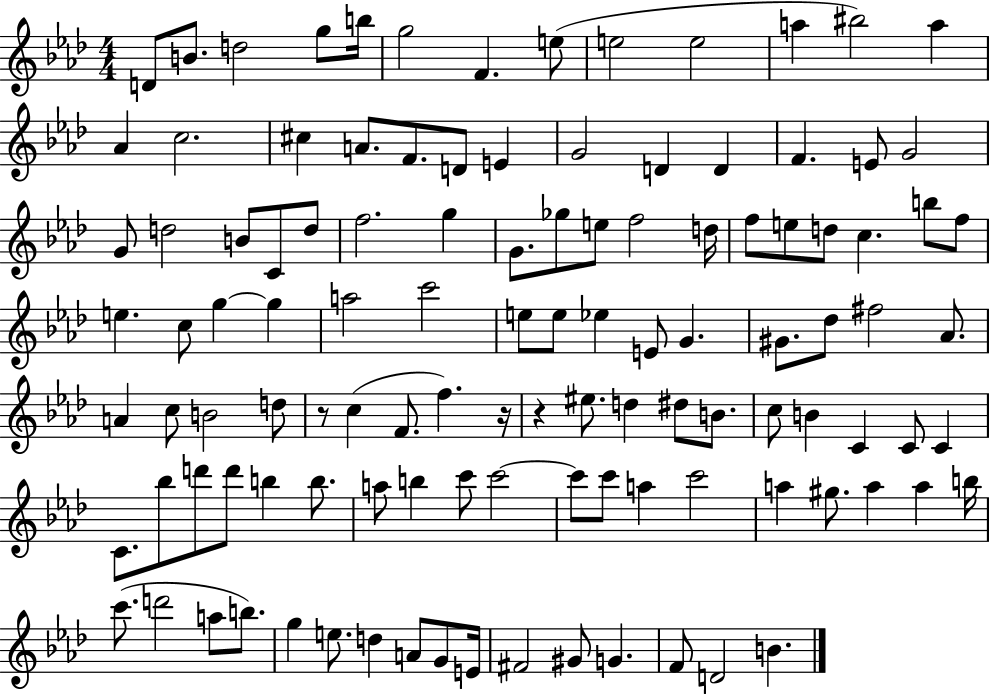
{
  \clef treble
  \numericTimeSignature
  \time 4/4
  \key aes \major
  d'8 b'8. d''2 g''8 b''16 | g''2 f'4. e''8( | e''2 e''2 | a''4 bis''2) a''4 | \break aes'4 c''2. | cis''4 a'8. f'8. d'8 e'4 | g'2 d'4 d'4 | f'4. e'8 g'2 | \break g'8 d''2 b'8 c'8 d''8 | f''2. g''4 | g'8. ges''8 e''8 f''2 d''16 | f''8 e''8 d''8 c''4. b''8 f''8 | \break e''4. c''8 g''4~ g''4 | a''2 c'''2 | e''8 e''8 ees''4 e'8 g'4. | gis'8. des''8 fis''2 aes'8. | \break a'4 c''8 b'2 d''8 | r8 c''4( f'8. f''4.) r16 | r4 eis''8. d''4 dis''8 b'8. | c''8 b'4 c'4 c'8 c'4 | \break c'8. bes''8 d'''8 d'''8 b''4 b''8. | a''8 b''4 c'''8 c'''2~ | c'''8 c'''8 a''4 c'''2 | a''4 gis''8. a''4 a''4 b''16 | \break c'''8.( d'''2 a''8 b''8.) | g''4 e''8. d''4 a'8 g'8 e'16 | fis'2 gis'8 g'4. | f'8 d'2 b'4. | \break \bar "|."
}